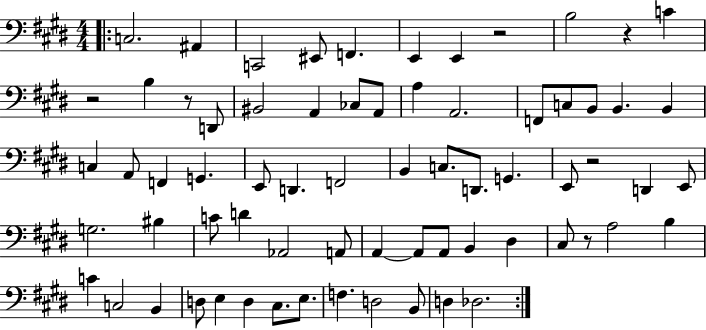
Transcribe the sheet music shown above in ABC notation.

X:1
T:
M:4/4
L:1/8
K:E clef=bass
|: =C,6 ^A,,2 | =C,,4 ^E,, =F,,3 | E,,2 E,,2 z4 | B,4 z2 =C2 |
z4 B,2 z =D,, | ^B,,4 A,,2 _C, A,, | A,2 A,,6 | =F,, =C, B,, B,,3 B,,2 |
=C,2 A,, =F,,2 =G,,3 | E,, =D,,3 =F,,4 | B,,2 =C,3/2 =D,,3/2 =G,,3 | E,, z4 =D,,2 E,, |
=G,6 ^B,2 | =C =D2 _A,,4 =A,, | A,,2- A,, A,, B,,2 D,2 | C, z A,4 B,2 |
=C2 =C,4 B,,2 | =D, E,2 =D,2 C,3/2 E,3/2 | =F,3 =D,4 B,, | =D,2 _D,6 :|